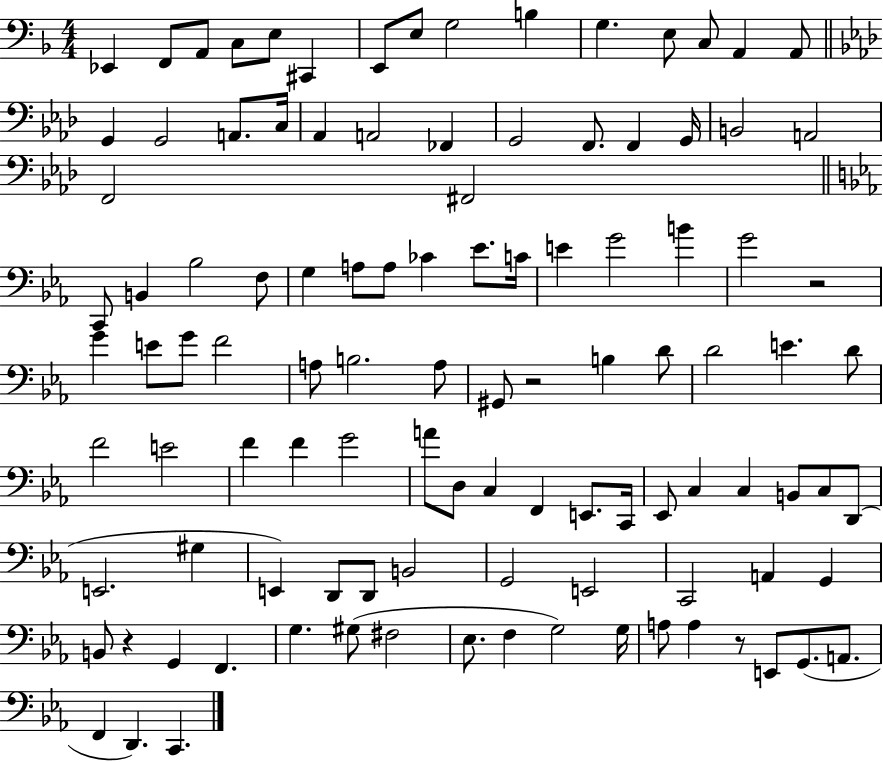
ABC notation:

X:1
T:
M:4/4
L:1/8
K:F clef=bass
_E,,2 F,, A,, C, =E, ^C,,2 | E,, E, G,4 =B,2 | G,3 E, C, A,,2 A,, ||
K:Ab clef=bass
G,,2 G,,4 =A,,3/2 C,/2 | A,,2 =A,,4 _F,,2 | G,,4 F,,3/2 F,,2 G,,/2 | =B,,4 =A,,4 |
F,,4 ^F,,4 ||
K:Cm clef=bass
C,, =B,,2 _B,4 F, | G,2 =A, =A, _C2 E3/2 =C/2 | =E2 G4 =B2 | G4 z4 |
G2 =E G F4 | =A, =B,6 =A, | ^G,, z4 =B,2 D | D4 =E3 D |
F4 =E4 | F2 F2 G4 | =A D, C,2 F,,2 =E,,3/2 C,,/2 | E,, C,2 C,2 =B,, C, (D,, |
=E,,6 ^G,2 | =E,,2) D,, D,, =B,,4 | G,,4 =E,,4 | C,,4 =A,,2 G,,2 |
=B,, z2 G,,2 F,,3 | G,3 (^G, ^F,4 | E,3/2 F,2 G,4) G,/2 | =A, =A,2 z =E,, (G,,3/2 =A,,3/2 |
F,,2 D,,3) C,,3 |]